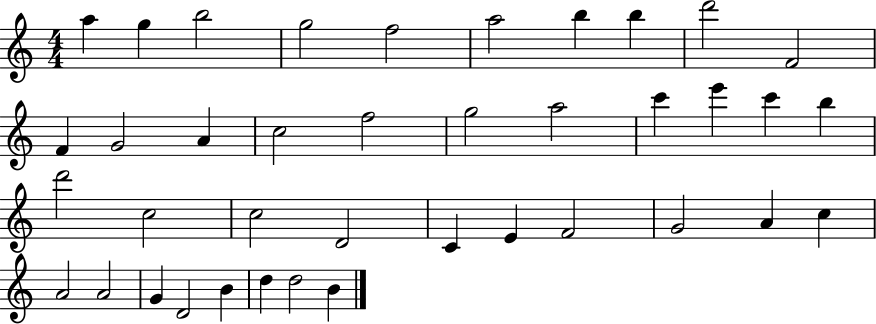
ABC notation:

X:1
T:
M:4/4
L:1/8
K:C
a2 g2 b4 | g4 f4 | a4 b2 b2 | d'4 F4 |
F2 G4 A2 | c4 f4 | g4 a4 | c'2 e'2 c'2 b2 |
d'4 c4 | c4 D4 | C2 E2 F4 | G4 A2 c2 |
A4 A4 | G2 D4 B2 | d2 d4 B2 |]